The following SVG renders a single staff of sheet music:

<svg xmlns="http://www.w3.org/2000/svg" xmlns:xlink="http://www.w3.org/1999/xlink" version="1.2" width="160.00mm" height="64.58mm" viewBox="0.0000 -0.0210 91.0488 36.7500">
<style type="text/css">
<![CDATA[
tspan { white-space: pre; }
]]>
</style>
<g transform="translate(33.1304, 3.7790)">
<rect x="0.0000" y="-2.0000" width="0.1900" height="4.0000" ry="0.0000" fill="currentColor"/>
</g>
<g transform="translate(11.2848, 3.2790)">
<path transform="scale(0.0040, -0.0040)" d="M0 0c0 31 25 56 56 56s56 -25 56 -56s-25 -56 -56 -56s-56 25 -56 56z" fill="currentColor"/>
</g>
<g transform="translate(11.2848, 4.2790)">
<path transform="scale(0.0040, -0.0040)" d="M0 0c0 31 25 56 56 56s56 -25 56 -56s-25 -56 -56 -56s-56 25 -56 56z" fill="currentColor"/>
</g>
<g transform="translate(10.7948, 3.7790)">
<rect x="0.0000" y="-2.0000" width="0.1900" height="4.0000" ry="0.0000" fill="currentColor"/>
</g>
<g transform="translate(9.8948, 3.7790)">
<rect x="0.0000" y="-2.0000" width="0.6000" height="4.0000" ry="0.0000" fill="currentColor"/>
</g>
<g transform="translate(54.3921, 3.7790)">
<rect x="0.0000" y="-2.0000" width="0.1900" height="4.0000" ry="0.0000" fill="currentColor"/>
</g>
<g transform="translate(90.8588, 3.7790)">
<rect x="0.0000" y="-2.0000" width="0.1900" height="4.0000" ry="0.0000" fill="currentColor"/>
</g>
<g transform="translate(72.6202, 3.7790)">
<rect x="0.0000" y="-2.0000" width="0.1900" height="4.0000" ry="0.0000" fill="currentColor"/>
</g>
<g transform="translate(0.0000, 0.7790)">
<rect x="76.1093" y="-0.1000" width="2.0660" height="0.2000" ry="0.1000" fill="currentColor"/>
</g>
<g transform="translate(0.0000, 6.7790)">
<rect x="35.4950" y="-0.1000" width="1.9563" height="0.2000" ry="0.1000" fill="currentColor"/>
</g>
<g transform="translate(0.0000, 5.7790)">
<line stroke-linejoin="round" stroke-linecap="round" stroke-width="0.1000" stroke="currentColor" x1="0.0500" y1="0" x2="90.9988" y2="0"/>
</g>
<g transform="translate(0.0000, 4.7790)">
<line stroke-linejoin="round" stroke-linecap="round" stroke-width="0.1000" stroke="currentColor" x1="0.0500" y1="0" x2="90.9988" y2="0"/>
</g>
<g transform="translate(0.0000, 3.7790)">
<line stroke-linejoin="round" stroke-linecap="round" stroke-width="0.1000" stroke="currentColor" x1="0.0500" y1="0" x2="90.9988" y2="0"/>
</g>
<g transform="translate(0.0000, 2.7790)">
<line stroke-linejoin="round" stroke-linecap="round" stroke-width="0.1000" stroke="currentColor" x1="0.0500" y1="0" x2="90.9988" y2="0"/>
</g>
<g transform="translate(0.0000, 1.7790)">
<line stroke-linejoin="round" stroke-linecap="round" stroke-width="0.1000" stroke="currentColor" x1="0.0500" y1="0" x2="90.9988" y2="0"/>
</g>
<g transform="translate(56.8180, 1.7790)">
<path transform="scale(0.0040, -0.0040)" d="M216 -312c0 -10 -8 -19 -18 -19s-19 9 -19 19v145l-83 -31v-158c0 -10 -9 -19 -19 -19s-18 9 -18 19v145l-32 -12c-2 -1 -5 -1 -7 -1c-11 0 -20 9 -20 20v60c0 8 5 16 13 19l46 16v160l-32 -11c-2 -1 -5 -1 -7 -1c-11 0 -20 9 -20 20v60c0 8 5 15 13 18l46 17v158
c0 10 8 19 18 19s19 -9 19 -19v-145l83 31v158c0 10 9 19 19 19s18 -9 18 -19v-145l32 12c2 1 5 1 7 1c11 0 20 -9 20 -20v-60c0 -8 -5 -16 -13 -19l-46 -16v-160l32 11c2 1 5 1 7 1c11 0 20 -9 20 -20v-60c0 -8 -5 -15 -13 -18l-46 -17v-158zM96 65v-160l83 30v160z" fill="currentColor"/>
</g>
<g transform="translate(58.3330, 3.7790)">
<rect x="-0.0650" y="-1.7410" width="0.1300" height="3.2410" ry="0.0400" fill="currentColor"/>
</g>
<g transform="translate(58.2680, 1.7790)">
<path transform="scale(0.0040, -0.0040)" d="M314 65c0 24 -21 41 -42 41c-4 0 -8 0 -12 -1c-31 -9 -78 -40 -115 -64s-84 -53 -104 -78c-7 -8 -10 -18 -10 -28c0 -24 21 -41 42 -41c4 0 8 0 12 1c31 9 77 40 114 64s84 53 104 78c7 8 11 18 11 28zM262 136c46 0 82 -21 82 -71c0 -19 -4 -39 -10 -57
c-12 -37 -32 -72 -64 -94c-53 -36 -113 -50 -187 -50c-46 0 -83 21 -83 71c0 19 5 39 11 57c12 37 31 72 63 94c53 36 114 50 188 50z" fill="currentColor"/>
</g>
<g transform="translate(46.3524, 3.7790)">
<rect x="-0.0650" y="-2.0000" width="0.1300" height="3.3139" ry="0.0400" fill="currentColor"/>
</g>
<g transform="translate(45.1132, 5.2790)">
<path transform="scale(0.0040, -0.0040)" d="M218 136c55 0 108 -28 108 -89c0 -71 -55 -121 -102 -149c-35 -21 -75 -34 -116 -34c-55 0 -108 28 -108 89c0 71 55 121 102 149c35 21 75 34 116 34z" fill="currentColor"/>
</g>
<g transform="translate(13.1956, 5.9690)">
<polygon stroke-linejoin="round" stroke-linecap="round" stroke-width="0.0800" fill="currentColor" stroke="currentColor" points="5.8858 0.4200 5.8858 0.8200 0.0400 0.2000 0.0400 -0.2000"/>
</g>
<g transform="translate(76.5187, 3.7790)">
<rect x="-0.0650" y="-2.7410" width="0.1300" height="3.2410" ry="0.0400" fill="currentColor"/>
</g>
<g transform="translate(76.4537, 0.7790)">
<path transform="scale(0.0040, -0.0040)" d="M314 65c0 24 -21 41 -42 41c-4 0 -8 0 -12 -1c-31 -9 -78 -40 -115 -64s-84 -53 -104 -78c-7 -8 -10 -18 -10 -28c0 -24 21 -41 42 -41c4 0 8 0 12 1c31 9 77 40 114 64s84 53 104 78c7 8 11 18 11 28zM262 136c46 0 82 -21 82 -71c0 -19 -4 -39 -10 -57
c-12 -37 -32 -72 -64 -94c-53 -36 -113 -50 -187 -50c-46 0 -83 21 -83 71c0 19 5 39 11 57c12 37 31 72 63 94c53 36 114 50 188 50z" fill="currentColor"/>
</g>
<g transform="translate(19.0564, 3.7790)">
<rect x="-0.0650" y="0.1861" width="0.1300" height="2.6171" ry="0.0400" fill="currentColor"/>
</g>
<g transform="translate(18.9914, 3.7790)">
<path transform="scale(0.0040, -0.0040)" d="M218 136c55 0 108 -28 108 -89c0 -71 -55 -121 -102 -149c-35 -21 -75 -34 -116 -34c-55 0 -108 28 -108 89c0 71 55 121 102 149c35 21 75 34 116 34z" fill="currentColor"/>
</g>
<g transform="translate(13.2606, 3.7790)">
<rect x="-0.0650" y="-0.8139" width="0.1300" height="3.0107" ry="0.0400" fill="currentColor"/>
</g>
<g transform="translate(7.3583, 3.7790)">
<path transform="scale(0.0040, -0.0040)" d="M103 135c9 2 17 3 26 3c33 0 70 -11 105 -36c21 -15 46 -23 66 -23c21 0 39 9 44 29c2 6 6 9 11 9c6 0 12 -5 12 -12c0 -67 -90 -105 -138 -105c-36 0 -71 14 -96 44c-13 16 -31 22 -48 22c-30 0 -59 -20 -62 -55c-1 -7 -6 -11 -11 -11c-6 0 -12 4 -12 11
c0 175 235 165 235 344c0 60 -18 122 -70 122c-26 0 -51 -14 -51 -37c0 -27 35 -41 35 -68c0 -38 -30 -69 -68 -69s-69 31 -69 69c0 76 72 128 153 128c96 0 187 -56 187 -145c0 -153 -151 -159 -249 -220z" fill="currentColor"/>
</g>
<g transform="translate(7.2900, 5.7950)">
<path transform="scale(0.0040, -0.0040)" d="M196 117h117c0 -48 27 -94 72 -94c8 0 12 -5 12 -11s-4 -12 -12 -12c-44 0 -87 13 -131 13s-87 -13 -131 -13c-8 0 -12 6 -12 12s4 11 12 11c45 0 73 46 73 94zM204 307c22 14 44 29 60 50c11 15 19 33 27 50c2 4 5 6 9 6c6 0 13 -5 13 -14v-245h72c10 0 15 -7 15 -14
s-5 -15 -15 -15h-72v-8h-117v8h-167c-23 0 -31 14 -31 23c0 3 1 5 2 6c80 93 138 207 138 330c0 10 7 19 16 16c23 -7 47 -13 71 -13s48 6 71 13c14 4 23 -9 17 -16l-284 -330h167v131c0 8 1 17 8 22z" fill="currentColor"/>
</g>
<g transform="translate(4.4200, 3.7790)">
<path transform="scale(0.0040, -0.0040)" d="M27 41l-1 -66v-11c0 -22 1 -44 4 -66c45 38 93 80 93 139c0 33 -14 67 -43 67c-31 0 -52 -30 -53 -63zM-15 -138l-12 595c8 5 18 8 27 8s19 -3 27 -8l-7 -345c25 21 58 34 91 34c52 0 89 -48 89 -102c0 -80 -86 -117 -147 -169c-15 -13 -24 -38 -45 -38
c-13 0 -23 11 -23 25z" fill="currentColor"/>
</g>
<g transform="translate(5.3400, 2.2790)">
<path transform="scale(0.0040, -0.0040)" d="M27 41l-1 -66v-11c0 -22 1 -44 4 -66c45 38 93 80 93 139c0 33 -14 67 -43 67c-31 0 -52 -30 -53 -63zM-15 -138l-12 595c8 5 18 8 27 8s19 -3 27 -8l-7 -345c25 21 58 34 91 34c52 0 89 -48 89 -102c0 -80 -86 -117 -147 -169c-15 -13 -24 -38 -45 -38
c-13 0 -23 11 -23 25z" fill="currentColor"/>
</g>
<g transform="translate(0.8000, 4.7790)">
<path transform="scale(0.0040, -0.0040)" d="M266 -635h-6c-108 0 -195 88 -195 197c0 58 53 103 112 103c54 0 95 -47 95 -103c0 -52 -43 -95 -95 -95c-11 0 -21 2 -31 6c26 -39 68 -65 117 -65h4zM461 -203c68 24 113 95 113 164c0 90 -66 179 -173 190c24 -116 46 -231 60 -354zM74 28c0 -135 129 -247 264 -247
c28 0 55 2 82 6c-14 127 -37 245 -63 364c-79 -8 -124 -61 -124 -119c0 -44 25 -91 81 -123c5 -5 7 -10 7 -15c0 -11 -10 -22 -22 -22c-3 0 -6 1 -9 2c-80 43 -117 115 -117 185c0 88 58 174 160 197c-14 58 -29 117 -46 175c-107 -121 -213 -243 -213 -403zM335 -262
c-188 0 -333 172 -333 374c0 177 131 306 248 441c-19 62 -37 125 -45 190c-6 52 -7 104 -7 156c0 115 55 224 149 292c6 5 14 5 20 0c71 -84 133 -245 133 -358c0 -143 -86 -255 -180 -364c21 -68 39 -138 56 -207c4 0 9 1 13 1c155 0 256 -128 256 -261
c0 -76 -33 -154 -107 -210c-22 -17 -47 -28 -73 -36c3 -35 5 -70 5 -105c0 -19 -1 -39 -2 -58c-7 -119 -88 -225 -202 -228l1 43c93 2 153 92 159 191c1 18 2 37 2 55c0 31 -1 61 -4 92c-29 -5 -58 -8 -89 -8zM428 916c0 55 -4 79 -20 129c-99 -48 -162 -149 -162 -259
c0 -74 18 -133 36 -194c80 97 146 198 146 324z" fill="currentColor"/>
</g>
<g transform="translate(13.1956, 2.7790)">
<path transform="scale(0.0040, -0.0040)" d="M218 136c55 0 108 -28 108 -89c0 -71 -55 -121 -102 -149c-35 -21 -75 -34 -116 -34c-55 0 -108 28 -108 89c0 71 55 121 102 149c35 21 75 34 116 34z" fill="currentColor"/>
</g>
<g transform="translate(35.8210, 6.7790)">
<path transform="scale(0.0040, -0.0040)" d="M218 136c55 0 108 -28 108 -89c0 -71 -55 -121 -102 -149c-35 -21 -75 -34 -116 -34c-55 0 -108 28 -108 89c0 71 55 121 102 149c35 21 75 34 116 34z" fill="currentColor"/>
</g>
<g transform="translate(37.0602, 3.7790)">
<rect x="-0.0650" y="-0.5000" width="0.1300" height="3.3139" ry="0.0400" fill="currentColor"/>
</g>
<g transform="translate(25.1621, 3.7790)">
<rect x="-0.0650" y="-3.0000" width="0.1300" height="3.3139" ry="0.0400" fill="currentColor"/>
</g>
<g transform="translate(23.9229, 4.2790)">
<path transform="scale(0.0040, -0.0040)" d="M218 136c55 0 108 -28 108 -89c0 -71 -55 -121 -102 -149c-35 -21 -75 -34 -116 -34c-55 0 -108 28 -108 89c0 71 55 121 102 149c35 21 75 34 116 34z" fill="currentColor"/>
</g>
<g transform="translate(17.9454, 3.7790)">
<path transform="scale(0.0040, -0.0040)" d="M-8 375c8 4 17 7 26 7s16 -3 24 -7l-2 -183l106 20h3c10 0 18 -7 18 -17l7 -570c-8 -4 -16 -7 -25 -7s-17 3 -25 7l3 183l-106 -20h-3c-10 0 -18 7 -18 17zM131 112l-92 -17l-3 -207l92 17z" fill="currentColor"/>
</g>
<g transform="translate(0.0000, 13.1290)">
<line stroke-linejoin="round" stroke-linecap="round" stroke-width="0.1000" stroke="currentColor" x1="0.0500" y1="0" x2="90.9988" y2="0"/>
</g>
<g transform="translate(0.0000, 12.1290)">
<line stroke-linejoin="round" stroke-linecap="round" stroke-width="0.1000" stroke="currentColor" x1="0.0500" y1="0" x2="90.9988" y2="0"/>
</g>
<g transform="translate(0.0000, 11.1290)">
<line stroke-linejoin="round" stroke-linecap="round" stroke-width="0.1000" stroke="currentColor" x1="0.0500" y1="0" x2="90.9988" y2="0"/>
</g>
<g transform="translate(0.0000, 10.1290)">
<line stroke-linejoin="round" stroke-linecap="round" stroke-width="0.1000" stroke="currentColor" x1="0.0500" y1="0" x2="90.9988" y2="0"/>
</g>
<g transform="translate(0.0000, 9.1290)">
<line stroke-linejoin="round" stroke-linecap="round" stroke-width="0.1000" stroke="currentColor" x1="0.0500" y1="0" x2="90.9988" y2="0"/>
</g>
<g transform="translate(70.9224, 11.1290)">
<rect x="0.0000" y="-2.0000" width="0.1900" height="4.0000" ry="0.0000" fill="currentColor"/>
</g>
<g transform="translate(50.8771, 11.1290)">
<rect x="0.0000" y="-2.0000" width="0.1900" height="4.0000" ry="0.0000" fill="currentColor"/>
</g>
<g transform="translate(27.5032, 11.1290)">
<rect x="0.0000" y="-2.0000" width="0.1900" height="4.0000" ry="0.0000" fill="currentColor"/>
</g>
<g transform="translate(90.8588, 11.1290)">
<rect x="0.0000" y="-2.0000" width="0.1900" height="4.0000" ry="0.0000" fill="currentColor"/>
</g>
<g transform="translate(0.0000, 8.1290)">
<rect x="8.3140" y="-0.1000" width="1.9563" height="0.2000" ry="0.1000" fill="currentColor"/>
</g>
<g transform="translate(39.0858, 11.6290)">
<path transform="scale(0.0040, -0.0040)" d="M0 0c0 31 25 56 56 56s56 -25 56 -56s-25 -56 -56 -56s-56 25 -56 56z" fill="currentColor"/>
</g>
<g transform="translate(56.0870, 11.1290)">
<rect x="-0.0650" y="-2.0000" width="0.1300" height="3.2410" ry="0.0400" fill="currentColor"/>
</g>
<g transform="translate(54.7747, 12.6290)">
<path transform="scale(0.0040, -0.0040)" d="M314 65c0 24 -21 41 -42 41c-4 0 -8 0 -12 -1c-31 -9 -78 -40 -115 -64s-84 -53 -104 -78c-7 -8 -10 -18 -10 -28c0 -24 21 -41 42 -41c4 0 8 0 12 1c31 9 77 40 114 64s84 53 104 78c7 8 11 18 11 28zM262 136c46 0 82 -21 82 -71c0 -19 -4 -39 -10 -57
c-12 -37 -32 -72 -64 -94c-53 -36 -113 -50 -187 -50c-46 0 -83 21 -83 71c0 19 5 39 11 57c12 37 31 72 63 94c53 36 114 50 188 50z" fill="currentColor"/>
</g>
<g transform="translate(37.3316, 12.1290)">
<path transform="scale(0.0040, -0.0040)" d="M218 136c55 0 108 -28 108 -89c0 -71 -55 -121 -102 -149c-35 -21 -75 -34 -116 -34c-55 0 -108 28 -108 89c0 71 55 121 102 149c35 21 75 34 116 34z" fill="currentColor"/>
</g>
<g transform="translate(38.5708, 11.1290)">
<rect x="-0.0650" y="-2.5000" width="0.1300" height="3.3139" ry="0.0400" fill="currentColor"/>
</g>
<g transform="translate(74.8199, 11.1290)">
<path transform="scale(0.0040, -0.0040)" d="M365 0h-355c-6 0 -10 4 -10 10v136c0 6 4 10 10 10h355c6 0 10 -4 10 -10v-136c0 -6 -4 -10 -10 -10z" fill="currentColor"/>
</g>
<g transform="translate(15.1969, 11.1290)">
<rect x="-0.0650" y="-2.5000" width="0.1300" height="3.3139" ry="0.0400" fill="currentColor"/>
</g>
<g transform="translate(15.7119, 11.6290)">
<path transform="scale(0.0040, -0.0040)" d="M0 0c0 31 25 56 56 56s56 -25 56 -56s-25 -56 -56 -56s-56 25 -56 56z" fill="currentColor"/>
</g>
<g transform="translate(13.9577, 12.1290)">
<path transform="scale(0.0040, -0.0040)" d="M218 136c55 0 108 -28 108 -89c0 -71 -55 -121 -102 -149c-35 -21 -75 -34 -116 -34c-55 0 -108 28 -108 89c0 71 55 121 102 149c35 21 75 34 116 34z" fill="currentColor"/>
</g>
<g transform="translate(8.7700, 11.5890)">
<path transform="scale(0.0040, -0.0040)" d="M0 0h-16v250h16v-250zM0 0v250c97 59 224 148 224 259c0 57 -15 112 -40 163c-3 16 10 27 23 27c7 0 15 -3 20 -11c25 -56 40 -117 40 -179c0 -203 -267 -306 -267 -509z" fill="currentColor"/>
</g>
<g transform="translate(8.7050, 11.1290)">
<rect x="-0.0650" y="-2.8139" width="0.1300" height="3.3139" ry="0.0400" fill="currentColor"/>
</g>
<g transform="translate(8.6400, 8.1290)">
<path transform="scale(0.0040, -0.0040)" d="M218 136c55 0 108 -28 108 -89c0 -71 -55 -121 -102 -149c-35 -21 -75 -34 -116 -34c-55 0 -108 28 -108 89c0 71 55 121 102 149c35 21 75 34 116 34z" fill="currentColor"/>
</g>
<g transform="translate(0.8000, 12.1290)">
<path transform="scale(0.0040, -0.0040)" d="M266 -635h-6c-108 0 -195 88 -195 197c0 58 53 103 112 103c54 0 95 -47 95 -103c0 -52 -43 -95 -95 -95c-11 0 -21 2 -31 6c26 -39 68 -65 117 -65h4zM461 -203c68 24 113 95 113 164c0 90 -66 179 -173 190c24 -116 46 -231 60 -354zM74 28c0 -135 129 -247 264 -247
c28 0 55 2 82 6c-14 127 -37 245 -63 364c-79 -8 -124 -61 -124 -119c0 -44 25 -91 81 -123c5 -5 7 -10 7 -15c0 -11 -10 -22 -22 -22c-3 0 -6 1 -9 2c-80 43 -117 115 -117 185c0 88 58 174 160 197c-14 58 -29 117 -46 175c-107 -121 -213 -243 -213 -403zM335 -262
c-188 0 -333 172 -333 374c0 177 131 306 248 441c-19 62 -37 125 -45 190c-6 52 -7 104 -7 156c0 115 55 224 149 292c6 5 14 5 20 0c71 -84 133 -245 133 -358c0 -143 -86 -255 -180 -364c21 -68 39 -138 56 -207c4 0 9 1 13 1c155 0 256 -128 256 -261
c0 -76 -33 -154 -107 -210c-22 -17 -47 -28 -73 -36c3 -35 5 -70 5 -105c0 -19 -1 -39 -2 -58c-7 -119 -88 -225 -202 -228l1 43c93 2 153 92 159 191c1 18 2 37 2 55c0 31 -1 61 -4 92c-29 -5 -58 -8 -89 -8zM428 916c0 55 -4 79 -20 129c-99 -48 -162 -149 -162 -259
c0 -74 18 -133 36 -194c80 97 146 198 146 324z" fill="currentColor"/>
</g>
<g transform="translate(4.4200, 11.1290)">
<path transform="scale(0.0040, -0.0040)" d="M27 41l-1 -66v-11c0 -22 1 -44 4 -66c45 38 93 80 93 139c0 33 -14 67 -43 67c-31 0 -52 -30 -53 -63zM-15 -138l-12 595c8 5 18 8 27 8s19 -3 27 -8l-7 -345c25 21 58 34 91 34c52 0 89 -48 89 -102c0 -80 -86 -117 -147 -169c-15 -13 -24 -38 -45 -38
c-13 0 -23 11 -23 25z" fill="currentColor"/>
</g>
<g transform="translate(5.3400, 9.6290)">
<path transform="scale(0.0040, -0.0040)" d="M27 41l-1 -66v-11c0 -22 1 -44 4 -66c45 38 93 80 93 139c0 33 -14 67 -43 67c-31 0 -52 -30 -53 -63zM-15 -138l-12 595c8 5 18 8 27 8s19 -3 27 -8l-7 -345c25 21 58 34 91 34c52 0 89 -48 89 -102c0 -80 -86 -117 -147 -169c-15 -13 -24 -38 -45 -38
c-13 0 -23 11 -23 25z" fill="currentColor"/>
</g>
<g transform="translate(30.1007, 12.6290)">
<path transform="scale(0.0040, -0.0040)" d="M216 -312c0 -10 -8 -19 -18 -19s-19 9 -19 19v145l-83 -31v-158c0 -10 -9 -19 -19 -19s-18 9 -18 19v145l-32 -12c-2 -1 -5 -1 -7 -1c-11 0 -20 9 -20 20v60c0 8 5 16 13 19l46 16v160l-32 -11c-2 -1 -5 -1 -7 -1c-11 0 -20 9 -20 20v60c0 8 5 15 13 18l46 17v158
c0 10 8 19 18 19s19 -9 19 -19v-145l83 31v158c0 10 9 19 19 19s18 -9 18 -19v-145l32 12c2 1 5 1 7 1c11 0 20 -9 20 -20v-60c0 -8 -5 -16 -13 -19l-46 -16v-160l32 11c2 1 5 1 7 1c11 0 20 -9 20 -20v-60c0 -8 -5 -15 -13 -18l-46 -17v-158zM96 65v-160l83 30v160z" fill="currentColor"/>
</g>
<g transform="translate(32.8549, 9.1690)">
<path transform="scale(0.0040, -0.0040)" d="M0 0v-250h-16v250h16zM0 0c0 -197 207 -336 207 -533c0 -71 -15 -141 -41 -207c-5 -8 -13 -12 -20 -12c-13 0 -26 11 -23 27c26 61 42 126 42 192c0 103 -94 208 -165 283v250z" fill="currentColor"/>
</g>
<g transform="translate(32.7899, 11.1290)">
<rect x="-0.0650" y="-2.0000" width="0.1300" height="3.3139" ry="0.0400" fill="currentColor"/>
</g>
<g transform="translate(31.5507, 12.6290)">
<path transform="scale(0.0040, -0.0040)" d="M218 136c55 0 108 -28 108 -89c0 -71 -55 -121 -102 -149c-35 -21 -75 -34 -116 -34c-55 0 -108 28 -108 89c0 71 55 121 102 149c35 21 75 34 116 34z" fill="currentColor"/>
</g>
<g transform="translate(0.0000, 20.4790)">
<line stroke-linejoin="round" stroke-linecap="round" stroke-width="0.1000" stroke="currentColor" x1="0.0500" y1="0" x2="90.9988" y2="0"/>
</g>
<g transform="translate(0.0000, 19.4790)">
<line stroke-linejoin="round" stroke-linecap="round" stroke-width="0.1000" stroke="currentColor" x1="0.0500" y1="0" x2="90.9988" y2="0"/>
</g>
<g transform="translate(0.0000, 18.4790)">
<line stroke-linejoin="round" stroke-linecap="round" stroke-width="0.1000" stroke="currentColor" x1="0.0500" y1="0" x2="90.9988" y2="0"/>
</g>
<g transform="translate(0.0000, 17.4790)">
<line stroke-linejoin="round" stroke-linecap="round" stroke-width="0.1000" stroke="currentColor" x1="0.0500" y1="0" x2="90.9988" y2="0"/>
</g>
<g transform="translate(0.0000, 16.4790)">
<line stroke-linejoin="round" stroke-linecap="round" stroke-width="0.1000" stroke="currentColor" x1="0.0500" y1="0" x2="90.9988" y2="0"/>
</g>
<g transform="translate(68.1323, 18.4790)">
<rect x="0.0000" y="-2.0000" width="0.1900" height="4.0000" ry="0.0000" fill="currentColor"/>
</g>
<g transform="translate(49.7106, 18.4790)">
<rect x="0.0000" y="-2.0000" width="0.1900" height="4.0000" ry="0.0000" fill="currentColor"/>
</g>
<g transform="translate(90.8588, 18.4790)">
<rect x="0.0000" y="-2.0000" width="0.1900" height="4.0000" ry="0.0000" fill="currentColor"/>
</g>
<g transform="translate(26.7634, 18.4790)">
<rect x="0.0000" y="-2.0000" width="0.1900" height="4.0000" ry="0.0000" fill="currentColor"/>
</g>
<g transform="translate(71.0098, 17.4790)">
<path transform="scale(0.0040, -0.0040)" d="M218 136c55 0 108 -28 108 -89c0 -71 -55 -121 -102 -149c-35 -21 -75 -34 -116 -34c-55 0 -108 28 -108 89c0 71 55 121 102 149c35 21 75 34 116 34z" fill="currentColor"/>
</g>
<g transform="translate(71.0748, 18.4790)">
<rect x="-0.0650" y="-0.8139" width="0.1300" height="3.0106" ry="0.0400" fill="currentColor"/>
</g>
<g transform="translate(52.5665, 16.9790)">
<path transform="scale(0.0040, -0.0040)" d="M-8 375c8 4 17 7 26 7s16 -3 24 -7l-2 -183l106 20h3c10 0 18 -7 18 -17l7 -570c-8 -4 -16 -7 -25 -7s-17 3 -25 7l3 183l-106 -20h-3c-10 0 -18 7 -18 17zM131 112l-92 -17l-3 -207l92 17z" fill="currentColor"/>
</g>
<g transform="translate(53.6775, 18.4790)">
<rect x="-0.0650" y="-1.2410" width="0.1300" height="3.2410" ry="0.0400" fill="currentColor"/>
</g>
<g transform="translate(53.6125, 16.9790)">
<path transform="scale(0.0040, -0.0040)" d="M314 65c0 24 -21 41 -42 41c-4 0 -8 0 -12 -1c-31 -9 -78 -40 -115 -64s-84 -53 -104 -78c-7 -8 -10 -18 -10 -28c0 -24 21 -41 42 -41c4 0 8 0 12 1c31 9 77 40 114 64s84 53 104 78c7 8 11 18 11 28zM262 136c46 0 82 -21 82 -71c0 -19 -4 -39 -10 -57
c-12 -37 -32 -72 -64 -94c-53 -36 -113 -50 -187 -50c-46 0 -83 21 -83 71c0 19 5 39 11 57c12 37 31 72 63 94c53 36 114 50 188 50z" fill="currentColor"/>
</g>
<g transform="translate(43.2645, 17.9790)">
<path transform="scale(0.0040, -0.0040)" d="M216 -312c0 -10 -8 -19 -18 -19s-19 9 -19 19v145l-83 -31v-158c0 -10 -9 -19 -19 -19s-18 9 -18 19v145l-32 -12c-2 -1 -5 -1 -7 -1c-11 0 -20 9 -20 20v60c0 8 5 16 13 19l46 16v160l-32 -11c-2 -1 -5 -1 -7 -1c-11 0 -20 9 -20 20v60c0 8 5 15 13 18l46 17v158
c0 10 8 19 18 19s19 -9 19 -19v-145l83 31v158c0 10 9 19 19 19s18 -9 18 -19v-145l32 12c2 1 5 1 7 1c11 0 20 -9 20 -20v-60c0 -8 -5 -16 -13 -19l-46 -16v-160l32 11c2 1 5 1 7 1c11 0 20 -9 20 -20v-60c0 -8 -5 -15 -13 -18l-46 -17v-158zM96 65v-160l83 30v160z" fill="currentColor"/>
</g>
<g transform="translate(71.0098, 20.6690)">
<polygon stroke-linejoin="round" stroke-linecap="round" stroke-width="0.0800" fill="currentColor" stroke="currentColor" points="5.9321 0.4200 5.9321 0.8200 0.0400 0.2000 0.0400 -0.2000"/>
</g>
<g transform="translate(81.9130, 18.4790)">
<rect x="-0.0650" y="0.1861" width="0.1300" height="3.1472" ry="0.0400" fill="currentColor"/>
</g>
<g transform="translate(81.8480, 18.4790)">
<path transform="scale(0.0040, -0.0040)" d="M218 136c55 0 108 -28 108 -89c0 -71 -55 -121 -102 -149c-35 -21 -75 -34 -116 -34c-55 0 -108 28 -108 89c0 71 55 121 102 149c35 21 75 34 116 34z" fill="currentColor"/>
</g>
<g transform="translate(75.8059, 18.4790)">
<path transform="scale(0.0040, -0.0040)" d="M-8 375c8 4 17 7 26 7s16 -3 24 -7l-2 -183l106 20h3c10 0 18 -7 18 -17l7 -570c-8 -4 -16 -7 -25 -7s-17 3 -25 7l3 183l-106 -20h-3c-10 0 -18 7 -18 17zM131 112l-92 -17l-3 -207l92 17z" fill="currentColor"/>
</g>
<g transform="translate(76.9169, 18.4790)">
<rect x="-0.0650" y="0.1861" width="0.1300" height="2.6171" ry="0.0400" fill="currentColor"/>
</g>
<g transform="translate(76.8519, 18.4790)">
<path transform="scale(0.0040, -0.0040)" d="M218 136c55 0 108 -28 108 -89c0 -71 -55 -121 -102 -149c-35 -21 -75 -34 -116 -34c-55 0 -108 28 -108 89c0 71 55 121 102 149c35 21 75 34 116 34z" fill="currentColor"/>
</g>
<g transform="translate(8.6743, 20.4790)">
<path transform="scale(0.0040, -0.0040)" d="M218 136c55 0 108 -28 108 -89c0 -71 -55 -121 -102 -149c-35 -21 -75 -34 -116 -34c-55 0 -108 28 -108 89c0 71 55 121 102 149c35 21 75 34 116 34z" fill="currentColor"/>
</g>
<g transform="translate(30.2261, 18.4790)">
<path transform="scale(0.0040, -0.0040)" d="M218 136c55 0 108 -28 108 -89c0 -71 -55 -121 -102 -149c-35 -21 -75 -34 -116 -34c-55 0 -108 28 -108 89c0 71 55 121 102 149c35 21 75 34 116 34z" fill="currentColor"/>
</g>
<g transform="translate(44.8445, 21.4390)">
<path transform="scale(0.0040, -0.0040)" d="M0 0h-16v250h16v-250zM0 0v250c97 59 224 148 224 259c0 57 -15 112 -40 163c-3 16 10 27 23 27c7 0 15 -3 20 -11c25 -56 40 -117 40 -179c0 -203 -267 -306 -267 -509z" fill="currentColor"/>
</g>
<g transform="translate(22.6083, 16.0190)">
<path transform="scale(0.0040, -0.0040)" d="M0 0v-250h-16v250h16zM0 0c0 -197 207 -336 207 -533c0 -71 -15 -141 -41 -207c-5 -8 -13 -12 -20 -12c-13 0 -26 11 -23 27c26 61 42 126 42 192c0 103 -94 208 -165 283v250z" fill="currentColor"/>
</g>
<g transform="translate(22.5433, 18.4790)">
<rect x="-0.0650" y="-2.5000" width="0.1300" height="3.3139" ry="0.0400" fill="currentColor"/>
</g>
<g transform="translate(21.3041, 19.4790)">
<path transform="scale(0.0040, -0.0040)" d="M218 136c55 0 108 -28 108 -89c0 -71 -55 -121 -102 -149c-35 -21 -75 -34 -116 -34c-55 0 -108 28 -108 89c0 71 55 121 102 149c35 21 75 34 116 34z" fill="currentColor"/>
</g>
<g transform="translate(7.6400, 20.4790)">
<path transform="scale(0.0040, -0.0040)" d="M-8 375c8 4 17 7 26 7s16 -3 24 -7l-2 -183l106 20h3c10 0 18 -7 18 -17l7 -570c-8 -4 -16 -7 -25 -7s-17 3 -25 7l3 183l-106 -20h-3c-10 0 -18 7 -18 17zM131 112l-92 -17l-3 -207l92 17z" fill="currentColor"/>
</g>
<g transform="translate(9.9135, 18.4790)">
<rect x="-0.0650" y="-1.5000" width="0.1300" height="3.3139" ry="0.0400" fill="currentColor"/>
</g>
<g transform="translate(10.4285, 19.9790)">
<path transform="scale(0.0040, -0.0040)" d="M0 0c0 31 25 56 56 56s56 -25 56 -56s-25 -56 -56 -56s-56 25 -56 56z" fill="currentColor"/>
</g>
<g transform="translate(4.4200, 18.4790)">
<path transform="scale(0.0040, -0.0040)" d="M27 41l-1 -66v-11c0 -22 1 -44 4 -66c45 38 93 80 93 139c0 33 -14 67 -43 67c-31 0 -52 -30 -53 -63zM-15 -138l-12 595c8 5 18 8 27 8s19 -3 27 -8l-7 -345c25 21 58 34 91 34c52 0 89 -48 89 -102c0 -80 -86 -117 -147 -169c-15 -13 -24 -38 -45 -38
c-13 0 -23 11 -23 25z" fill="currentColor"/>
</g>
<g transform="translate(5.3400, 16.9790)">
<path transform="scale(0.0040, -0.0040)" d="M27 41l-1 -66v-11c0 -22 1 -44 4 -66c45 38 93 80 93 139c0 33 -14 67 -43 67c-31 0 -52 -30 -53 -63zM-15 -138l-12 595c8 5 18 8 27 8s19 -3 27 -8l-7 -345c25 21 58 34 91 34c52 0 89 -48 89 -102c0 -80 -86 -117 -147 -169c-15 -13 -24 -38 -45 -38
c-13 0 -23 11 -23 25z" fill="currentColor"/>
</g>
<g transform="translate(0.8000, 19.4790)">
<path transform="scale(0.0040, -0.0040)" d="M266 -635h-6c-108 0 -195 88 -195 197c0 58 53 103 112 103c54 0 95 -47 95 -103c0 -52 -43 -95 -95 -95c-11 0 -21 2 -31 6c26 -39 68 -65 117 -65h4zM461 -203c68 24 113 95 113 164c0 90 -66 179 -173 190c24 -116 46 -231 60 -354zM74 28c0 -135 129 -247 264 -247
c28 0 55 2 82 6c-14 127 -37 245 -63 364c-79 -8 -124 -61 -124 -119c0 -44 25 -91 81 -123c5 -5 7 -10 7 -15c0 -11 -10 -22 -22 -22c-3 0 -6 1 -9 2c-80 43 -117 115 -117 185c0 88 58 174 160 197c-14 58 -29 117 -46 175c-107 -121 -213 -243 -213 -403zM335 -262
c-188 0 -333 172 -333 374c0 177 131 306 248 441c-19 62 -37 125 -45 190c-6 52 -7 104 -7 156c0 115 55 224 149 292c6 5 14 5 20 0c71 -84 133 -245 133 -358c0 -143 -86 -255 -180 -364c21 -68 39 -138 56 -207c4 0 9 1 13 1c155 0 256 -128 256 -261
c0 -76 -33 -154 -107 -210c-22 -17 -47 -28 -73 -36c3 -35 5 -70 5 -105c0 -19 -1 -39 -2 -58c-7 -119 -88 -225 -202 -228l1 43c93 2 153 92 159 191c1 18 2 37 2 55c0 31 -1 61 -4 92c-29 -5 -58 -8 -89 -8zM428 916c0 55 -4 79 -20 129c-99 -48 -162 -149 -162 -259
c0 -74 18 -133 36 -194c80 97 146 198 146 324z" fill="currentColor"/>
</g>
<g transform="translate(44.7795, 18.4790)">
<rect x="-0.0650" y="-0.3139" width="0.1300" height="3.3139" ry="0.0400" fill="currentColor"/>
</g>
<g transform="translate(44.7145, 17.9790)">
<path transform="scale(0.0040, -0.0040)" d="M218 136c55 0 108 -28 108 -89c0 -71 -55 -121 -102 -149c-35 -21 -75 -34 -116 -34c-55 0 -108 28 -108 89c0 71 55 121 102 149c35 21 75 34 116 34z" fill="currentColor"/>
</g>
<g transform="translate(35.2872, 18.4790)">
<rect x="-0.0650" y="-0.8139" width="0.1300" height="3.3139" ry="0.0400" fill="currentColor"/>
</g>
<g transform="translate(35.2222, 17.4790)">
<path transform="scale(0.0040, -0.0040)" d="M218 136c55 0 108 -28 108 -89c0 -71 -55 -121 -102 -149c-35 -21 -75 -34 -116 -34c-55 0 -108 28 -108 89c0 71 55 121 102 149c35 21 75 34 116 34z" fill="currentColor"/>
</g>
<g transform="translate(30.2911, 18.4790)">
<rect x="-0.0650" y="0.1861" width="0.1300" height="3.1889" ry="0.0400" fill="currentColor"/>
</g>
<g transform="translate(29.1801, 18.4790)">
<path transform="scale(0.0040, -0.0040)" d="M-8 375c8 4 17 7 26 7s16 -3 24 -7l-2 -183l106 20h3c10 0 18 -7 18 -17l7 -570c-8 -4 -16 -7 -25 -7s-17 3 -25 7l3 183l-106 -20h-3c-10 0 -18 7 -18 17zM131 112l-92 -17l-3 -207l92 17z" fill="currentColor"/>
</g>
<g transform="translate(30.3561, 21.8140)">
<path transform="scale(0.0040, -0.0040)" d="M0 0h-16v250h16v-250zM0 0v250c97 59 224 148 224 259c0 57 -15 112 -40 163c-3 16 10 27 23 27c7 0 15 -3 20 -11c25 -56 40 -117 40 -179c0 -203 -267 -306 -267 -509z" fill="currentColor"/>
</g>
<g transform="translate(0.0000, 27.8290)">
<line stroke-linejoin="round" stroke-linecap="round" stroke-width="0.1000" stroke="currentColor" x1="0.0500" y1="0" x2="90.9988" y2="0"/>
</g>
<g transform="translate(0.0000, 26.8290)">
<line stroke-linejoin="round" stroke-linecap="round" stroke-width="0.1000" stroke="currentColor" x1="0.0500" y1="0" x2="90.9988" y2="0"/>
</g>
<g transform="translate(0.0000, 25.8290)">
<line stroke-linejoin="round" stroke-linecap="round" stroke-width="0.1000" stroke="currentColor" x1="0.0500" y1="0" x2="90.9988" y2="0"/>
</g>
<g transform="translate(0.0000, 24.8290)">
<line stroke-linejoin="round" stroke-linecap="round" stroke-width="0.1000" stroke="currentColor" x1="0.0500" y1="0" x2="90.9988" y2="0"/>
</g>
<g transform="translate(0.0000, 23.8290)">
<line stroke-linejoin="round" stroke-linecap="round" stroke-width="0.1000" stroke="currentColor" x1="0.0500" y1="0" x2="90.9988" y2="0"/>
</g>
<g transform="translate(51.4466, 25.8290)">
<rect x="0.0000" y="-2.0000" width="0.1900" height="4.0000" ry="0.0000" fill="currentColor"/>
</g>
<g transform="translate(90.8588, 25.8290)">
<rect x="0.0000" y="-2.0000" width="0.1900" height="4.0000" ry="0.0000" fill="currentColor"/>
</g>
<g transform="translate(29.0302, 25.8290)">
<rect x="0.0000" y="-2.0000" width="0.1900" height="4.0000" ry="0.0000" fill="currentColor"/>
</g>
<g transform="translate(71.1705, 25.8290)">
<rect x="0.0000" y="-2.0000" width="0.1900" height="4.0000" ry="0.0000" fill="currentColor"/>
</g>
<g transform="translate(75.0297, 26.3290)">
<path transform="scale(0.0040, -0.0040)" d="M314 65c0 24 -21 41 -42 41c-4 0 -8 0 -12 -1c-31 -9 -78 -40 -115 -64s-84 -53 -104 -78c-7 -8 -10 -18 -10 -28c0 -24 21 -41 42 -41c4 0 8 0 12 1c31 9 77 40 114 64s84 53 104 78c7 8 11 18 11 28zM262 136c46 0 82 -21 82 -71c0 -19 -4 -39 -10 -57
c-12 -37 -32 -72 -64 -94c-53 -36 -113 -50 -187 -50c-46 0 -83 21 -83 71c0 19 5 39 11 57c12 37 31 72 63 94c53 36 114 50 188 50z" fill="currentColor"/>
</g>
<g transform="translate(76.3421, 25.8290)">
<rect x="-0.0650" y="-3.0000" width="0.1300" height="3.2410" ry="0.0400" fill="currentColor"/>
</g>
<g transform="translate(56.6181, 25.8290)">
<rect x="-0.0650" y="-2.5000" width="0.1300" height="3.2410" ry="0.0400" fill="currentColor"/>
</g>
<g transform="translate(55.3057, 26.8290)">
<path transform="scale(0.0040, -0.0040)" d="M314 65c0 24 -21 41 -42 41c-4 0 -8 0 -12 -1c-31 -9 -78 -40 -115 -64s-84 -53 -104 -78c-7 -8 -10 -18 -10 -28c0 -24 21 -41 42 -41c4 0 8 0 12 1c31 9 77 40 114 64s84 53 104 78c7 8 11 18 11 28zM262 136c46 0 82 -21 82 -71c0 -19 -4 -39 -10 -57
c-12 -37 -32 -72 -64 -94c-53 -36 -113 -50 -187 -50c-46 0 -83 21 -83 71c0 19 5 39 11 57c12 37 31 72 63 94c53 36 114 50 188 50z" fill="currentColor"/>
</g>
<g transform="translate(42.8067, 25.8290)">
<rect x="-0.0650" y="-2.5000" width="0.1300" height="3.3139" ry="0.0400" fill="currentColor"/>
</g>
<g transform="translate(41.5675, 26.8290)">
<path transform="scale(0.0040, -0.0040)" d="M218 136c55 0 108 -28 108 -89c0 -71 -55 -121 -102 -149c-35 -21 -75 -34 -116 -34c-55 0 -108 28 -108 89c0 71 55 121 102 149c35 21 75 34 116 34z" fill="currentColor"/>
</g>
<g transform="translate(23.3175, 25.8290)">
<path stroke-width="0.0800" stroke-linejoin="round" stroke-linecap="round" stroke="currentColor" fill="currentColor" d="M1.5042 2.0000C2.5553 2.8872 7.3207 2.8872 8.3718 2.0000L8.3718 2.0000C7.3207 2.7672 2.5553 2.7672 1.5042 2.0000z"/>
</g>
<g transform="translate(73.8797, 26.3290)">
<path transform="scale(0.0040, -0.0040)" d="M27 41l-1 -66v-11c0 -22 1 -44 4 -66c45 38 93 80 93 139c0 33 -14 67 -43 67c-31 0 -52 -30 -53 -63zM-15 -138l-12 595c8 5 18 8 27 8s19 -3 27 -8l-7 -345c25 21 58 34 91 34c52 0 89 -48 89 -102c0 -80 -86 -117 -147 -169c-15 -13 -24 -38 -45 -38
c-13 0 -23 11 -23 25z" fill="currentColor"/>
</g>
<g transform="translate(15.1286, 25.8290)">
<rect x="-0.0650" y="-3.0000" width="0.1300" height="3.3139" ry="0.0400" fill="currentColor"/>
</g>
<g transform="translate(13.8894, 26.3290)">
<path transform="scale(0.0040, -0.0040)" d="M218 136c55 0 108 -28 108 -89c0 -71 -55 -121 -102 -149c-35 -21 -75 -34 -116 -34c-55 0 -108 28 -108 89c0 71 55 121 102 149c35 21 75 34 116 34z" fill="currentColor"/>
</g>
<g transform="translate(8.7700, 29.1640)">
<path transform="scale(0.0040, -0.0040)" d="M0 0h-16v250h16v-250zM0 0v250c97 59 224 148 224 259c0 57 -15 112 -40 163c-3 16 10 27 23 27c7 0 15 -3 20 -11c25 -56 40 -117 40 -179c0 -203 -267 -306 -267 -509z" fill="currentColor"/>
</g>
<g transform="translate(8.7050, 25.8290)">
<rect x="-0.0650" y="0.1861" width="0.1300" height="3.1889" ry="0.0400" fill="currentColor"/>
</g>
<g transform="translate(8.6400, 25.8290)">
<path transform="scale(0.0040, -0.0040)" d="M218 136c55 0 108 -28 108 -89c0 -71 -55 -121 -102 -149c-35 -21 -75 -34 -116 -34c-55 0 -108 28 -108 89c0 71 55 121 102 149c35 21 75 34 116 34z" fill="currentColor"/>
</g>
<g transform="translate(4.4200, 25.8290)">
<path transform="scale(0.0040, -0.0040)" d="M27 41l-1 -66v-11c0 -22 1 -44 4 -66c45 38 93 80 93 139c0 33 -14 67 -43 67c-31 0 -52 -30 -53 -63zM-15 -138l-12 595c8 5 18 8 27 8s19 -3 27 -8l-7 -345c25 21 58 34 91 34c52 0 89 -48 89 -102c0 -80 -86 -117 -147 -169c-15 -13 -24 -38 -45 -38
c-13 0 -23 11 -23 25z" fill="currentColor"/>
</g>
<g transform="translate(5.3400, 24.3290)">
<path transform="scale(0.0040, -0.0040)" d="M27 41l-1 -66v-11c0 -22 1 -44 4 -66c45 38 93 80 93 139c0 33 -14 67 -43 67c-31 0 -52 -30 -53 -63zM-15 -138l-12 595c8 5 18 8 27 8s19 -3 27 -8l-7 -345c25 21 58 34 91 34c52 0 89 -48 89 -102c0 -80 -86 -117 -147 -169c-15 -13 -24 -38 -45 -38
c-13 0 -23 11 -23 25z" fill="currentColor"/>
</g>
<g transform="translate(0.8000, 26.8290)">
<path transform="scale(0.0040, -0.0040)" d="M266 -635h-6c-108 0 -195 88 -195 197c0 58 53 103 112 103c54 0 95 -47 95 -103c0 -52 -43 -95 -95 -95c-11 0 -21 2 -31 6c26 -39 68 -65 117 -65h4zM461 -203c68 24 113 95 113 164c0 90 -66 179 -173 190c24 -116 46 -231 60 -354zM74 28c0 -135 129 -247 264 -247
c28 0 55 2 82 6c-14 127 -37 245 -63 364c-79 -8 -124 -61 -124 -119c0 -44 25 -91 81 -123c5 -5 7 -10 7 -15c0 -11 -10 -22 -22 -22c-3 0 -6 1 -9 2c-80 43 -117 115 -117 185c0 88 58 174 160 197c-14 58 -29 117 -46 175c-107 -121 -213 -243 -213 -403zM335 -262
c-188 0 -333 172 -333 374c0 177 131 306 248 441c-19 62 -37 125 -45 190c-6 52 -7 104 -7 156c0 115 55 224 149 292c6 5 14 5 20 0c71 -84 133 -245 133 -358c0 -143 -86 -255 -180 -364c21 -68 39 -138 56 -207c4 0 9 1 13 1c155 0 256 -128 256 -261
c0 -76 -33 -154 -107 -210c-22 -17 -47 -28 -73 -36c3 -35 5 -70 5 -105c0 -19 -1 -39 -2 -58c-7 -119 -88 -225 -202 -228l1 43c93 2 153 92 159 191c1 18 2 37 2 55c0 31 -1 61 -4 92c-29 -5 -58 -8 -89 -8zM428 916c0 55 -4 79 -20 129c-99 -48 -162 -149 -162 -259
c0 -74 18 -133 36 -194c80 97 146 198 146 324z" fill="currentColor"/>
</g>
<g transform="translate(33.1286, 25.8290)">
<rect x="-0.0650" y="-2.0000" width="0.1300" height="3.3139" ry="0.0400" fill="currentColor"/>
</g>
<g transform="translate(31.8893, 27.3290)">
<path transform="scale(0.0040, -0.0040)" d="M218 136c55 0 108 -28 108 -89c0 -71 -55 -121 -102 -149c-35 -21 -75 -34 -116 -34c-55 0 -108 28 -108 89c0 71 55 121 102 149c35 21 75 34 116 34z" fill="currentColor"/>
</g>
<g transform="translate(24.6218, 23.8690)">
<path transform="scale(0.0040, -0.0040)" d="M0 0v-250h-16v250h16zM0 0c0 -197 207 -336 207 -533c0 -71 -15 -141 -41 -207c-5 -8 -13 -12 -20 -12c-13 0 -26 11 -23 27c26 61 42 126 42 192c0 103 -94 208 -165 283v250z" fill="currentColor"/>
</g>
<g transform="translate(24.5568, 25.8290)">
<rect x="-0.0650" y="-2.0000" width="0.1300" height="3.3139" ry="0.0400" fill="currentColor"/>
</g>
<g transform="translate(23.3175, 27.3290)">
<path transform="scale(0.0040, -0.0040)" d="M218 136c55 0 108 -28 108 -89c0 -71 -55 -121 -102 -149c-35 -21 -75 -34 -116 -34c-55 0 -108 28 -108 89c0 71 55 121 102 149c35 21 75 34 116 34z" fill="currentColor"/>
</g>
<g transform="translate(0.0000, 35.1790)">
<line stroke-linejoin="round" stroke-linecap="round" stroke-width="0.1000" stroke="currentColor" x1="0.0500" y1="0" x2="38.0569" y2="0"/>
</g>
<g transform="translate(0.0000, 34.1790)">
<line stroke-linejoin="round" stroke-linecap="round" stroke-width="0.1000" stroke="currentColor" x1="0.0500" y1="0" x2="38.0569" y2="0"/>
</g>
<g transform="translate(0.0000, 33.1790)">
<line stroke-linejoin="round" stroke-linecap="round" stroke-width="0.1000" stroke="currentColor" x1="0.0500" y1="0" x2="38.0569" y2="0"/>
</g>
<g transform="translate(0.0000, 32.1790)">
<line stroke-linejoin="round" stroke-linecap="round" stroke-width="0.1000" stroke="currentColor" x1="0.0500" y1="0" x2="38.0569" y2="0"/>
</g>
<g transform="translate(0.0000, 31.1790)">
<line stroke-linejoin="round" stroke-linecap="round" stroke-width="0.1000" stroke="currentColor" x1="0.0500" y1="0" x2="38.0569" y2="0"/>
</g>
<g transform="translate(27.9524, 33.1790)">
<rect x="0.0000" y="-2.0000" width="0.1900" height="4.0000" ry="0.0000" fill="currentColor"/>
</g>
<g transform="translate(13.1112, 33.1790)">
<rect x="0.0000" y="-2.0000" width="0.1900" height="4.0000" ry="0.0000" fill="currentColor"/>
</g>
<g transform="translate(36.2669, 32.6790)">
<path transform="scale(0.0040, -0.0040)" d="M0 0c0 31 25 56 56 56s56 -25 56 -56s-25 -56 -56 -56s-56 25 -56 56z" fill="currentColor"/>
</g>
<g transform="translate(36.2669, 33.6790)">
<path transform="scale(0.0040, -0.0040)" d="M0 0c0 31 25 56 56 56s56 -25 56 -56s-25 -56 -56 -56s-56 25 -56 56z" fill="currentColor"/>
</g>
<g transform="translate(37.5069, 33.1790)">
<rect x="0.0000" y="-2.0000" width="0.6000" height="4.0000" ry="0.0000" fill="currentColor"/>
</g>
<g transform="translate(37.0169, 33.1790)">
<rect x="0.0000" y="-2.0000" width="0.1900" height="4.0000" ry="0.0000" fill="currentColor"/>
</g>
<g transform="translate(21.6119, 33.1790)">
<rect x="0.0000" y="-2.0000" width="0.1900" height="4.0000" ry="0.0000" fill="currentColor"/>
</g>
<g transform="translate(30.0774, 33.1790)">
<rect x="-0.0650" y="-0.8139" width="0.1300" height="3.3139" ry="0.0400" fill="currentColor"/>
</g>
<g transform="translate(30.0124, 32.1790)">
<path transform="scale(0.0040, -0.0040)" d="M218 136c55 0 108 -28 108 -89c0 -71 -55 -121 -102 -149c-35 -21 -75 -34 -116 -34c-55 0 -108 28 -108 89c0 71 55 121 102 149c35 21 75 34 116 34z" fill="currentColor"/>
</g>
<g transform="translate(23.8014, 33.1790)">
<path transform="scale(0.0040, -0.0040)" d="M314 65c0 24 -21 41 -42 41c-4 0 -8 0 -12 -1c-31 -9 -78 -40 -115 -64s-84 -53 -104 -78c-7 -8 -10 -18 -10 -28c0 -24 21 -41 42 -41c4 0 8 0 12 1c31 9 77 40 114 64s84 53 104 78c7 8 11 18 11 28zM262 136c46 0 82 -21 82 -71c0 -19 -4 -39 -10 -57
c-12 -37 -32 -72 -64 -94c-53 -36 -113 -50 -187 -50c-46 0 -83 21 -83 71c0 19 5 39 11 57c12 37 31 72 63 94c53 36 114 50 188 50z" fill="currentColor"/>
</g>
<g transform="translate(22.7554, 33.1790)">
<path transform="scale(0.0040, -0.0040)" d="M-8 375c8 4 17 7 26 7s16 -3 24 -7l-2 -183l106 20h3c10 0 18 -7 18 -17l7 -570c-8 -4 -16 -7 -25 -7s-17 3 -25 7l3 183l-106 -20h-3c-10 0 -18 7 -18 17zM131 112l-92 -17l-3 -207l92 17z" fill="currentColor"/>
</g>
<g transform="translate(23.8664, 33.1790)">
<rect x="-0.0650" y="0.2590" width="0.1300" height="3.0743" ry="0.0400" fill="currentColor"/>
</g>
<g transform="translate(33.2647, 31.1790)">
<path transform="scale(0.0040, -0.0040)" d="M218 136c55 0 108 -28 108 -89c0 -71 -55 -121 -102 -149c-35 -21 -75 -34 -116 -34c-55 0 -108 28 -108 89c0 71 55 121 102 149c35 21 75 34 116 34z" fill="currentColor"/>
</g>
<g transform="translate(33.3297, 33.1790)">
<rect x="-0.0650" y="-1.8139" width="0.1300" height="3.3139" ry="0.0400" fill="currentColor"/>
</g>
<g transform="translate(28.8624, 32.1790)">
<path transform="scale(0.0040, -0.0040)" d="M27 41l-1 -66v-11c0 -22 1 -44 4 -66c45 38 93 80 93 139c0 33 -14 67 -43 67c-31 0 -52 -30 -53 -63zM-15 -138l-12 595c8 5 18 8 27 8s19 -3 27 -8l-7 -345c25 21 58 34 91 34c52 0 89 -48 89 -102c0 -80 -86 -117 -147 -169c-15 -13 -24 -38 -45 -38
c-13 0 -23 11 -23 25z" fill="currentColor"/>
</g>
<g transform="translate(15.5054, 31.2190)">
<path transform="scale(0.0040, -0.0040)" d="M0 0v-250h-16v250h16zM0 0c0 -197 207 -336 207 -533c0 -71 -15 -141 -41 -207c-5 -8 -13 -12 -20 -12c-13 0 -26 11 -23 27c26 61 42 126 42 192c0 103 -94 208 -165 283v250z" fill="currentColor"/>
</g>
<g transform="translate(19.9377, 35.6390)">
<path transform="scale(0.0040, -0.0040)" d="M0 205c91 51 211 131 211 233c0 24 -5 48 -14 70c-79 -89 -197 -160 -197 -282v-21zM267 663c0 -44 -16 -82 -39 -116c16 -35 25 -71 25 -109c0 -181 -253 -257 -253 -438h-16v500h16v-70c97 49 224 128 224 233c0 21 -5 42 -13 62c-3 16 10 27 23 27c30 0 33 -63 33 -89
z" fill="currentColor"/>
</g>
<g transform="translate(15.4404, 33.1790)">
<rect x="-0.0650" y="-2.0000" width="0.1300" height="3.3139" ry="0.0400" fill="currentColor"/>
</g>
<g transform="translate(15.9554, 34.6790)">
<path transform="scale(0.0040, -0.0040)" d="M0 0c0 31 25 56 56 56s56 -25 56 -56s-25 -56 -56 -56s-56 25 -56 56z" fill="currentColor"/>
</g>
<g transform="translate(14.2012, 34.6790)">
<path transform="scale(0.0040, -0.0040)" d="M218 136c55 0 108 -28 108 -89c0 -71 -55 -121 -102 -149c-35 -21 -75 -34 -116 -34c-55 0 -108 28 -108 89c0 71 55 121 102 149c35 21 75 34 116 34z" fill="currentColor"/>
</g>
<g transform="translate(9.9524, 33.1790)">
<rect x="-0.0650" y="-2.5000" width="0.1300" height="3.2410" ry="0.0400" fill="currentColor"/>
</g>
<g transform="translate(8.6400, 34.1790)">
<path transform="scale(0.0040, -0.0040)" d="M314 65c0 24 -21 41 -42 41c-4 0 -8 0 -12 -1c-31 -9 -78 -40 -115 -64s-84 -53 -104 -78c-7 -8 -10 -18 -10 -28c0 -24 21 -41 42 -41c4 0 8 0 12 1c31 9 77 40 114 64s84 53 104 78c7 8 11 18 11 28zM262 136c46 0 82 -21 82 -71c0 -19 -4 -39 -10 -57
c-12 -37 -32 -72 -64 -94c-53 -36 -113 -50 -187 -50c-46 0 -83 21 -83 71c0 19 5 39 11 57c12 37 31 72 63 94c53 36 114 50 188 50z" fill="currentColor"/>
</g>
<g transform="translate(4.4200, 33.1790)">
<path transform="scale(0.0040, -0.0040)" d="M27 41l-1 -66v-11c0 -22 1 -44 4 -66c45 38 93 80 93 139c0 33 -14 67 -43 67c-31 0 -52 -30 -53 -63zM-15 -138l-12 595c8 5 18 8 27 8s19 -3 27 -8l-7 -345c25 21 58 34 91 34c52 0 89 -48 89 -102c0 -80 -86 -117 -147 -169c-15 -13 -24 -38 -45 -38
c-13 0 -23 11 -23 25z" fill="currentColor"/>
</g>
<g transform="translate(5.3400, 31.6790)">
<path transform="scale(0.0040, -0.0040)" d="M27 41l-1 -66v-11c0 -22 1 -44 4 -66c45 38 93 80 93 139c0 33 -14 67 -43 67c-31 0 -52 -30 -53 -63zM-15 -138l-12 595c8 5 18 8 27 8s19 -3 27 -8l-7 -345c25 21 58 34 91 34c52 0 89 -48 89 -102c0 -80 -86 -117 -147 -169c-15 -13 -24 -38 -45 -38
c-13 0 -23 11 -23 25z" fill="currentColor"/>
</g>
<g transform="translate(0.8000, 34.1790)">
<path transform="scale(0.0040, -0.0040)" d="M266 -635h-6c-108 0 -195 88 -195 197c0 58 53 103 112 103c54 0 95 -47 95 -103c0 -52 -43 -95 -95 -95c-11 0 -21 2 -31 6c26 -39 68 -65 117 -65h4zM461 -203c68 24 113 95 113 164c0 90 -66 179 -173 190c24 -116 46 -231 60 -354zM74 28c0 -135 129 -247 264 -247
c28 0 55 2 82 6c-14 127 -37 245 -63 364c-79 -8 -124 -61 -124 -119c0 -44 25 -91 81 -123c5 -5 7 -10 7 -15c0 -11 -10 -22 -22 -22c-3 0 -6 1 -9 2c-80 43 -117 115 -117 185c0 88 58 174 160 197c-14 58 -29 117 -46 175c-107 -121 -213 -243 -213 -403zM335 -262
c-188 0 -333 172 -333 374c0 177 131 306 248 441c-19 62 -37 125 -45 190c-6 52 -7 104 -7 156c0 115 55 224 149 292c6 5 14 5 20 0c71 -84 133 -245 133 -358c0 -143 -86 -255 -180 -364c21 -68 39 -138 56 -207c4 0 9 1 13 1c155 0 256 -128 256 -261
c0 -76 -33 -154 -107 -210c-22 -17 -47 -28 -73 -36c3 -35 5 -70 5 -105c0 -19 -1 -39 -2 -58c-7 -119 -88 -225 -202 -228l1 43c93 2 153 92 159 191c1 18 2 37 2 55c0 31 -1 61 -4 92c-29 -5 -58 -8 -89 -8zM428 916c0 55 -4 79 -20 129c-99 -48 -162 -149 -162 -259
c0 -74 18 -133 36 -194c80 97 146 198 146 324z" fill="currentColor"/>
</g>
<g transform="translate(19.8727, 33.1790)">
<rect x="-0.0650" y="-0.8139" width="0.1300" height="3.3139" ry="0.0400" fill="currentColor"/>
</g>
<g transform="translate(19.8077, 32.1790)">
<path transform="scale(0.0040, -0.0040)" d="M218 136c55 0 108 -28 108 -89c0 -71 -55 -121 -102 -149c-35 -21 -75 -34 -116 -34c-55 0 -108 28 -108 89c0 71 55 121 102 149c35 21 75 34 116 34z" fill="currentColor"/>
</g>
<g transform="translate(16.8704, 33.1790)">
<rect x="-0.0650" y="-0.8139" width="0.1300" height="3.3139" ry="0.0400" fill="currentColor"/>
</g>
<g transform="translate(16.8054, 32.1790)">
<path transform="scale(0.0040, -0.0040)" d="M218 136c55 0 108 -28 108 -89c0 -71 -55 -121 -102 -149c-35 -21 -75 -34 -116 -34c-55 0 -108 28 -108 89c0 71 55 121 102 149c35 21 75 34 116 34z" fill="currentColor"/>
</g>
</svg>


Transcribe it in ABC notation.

X:1
T:
M:2/4
L:1/8
K:Bb
|: d =B A2 | C2 F2 | ^f4 | a4 |
a G3 | ^F G3 | F4 | z4 |
=E3 G | =B d2 ^c | =e4 | d =B =B2 |
B A2 F- | F2 G2 | G4 | _A4 |
G4 | F3/2 d2 d/2 | =B4 | _d2 f2 :|